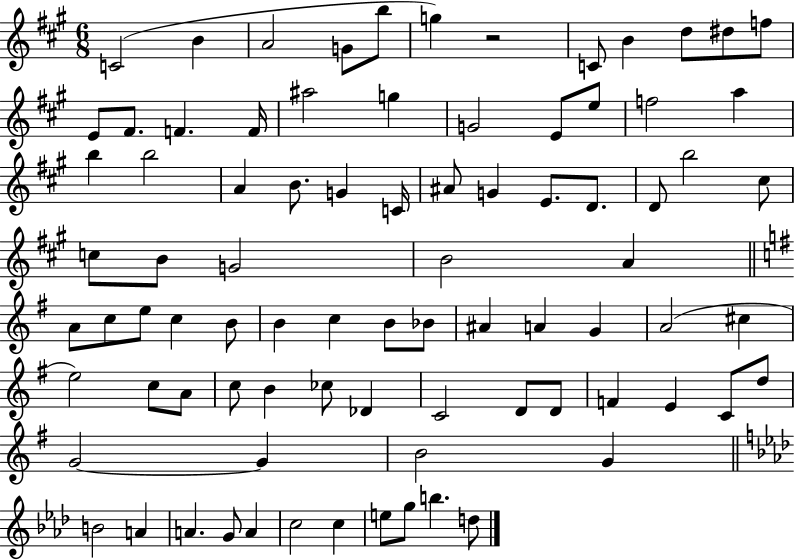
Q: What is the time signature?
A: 6/8